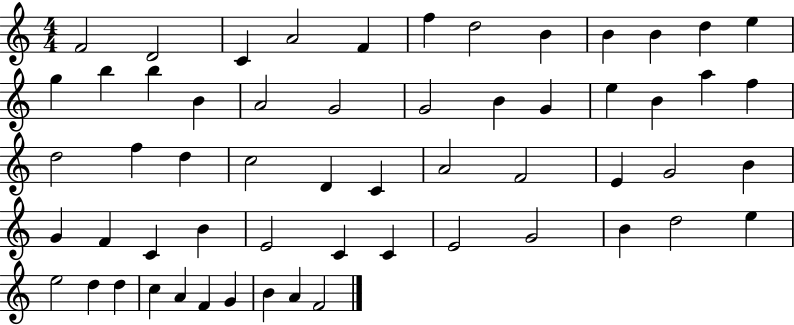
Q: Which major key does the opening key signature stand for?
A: C major